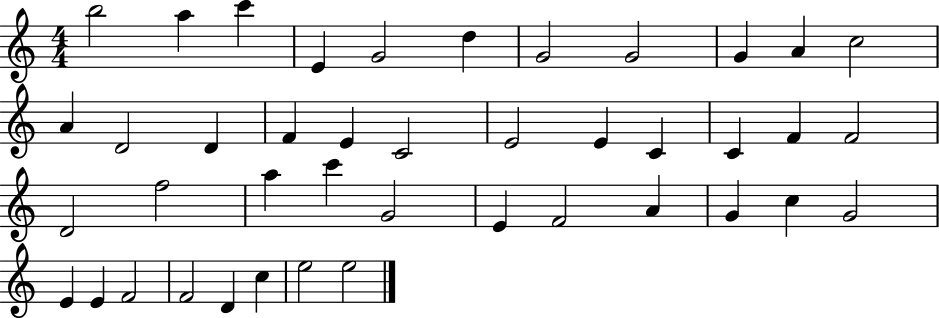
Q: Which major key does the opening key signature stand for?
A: C major